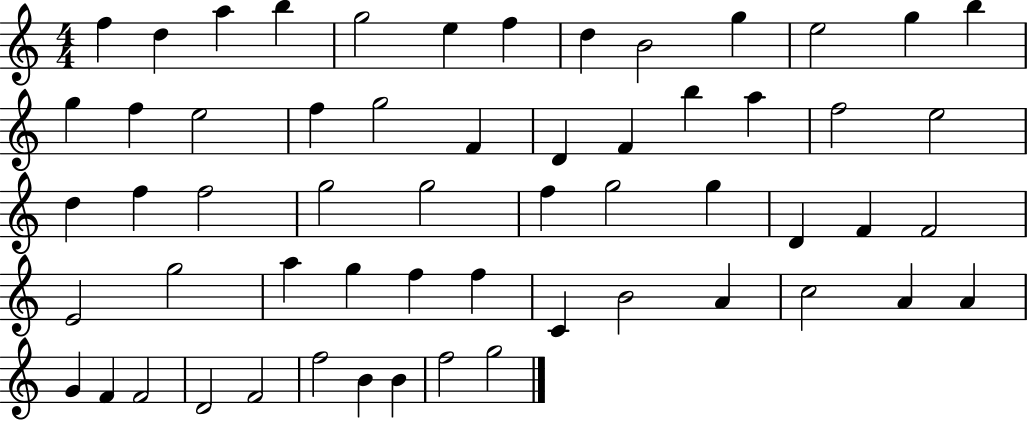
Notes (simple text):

F5/q D5/q A5/q B5/q G5/h E5/q F5/q D5/q B4/h G5/q E5/h G5/q B5/q G5/q F5/q E5/h F5/q G5/h F4/q D4/q F4/q B5/q A5/q F5/h E5/h D5/q F5/q F5/h G5/h G5/h F5/q G5/h G5/q D4/q F4/q F4/h E4/h G5/h A5/q G5/q F5/q F5/q C4/q B4/h A4/q C5/h A4/q A4/q G4/q F4/q F4/h D4/h F4/h F5/h B4/q B4/q F5/h G5/h